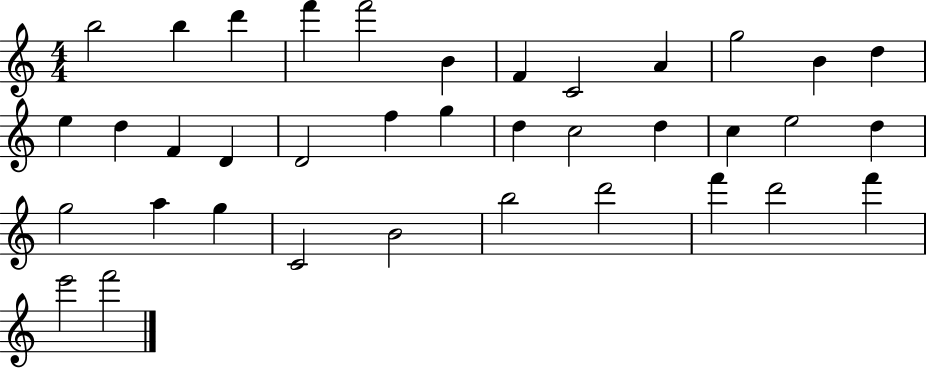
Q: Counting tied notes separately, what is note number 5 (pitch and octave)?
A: F6